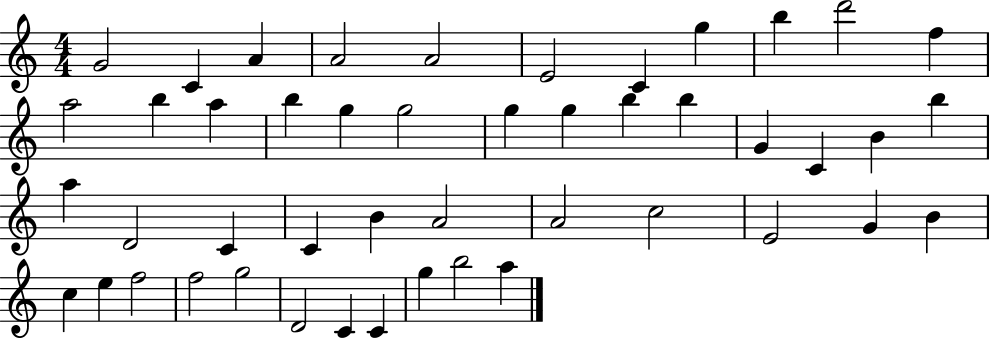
{
  \clef treble
  \numericTimeSignature
  \time 4/4
  \key c \major
  g'2 c'4 a'4 | a'2 a'2 | e'2 c'4 g''4 | b''4 d'''2 f''4 | \break a''2 b''4 a''4 | b''4 g''4 g''2 | g''4 g''4 b''4 b''4 | g'4 c'4 b'4 b''4 | \break a''4 d'2 c'4 | c'4 b'4 a'2 | a'2 c''2 | e'2 g'4 b'4 | \break c''4 e''4 f''2 | f''2 g''2 | d'2 c'4 c'4 | g''4 b''2 a''4 | \break \bar "|."
}